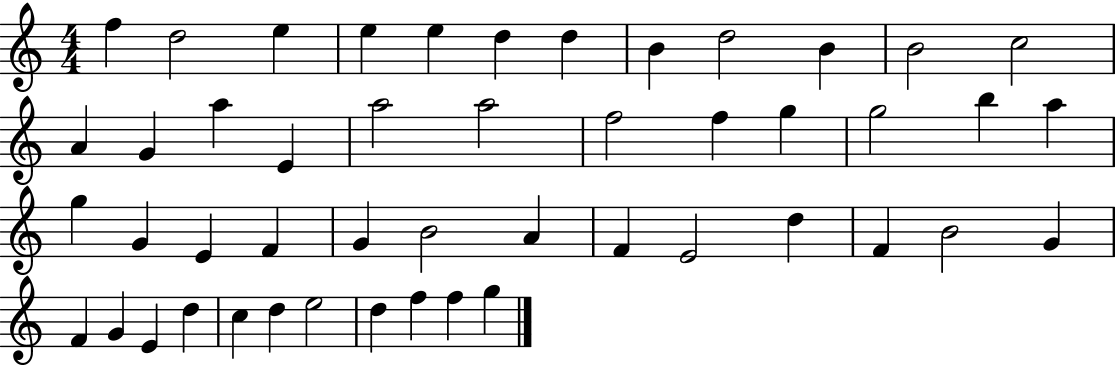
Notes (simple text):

F5/q D5/h E5/q E5/q E5/q D5/q D5/q B4/q D5/h B4/q B4/h C5/h A4/q G4/q A5/q E4/q A5/h A5/h F5/h F5/q G5/q G5/h B5/q A5/q G5/q G4/q E4/q F4/q G4/q B4/h A4/q F4/q E4/h D5/q F4/q B4/h G4/q F4/q G4/q E4/q D5/q C5/q D5/q E5/h D5/q F5/q F5/q G5/q